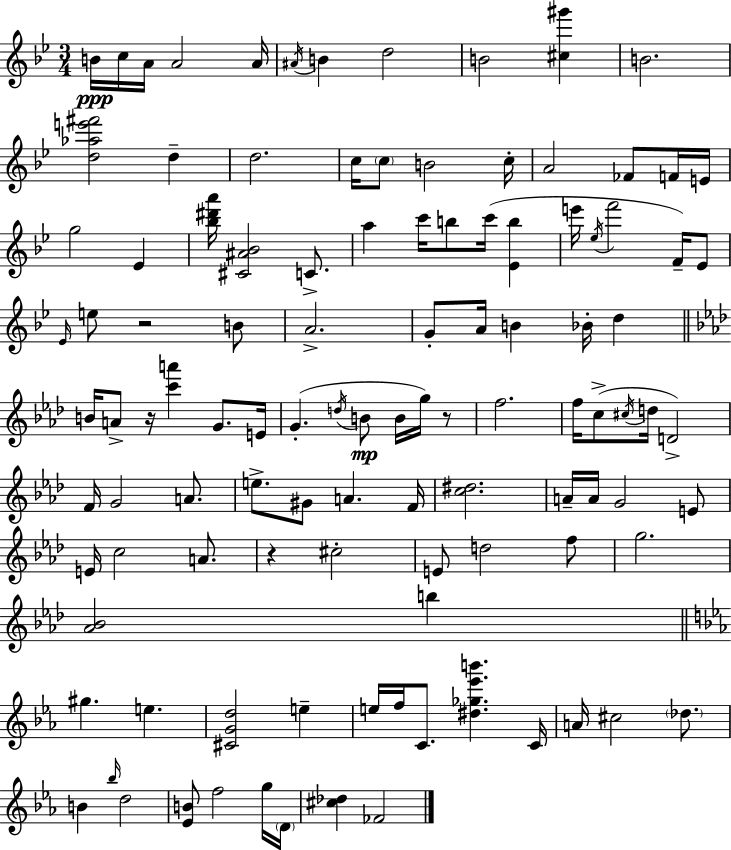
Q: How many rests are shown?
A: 4